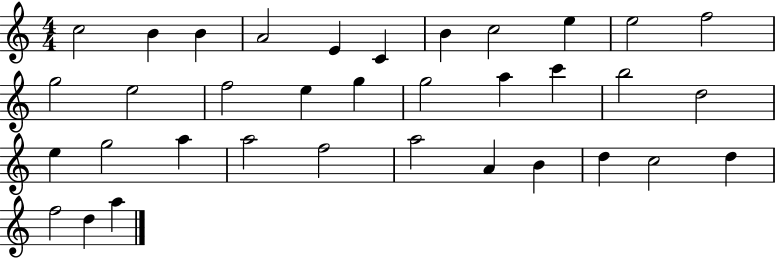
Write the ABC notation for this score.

X:1
T:
M:4/4
L:1/8
K:C
c4 B2 B2 | A4 E2 C2 | B2 c4 e2 | e4 f4 |
g4 e4 | f4 e2 g2 | g4 a2 c'2 | b4 d4 |
e2 g4 a2 | a4 f4 | a4 A2 B2 | d2 c4 d2 |
f4 d2 a2 |]